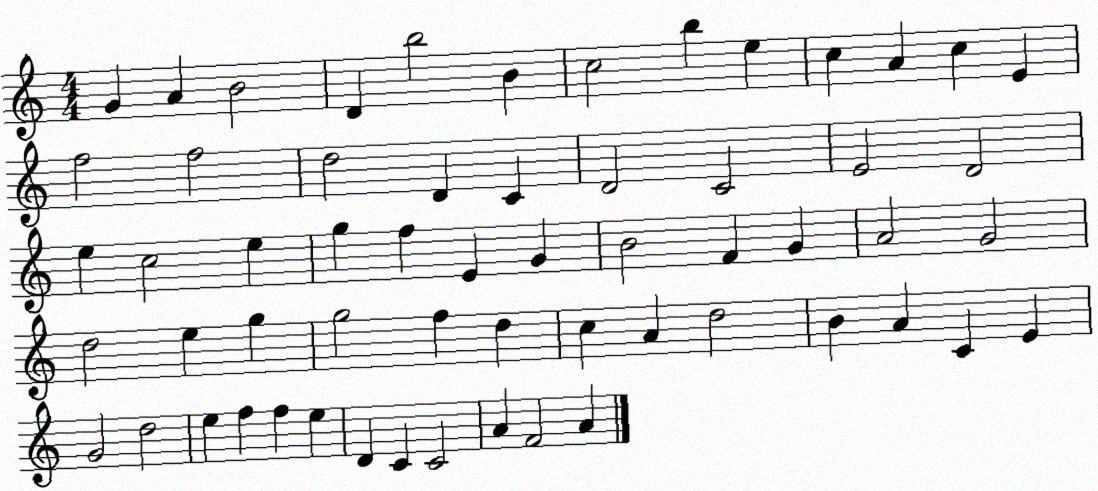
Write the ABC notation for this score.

X:1
T:
M:4/4
L:1/8
K:C
G2 A2 B4 | D2 b4 B2 | c4 b2 e2 | c2 A2 c2 E2 |
f4 f4 | d4 D2 C2 | D4 C4 | E4 D4 |
e2 c4 e2 | g2 f2 E2 G2 | B4 F2 G2 | A4 G4 |
d4 e2 g2 | g4 f2 d2 | c2 A2 d4 | B2 A2 C2 E2 |
G4 d4 | e2 f2 f2 e2 | D2 C2 C4 | A2 F4 A2 |]